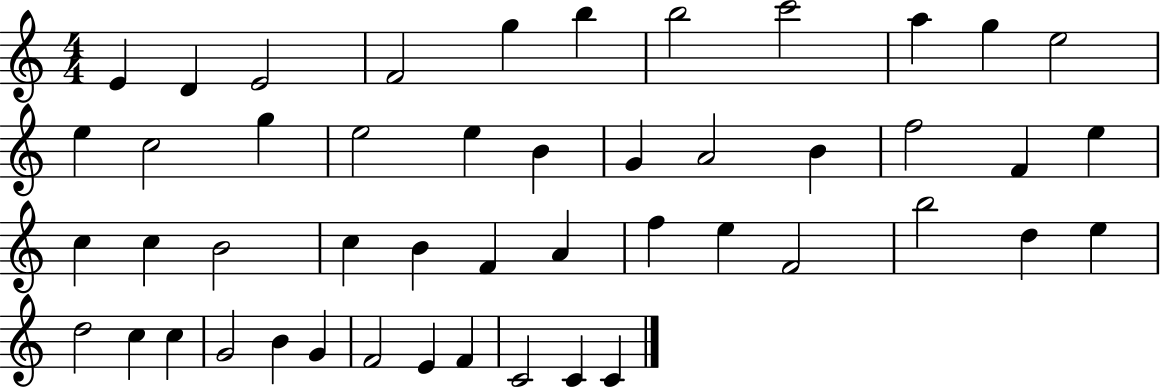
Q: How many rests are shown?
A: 0